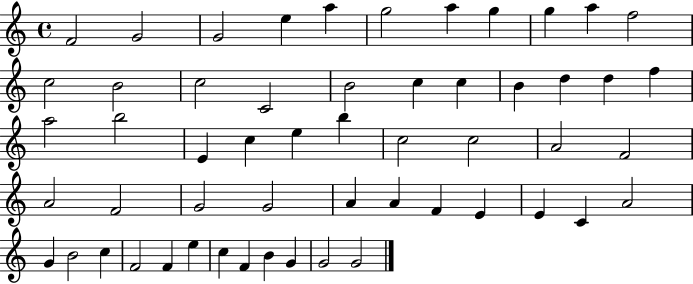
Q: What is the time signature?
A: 4/4